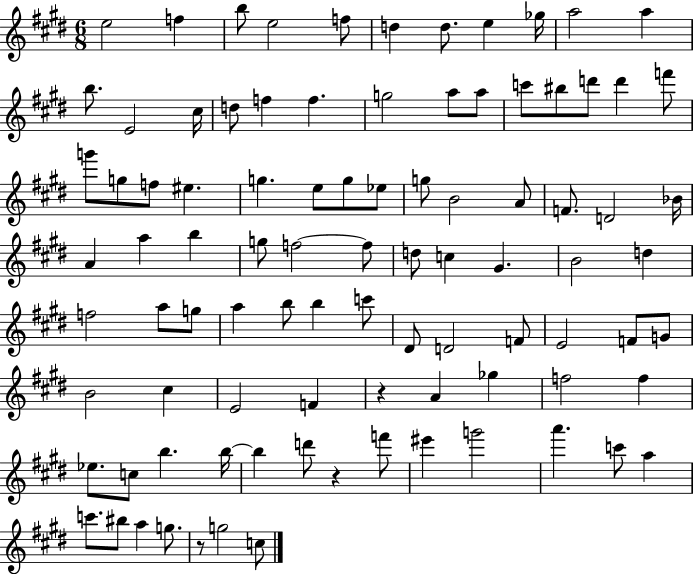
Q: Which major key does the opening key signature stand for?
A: E major